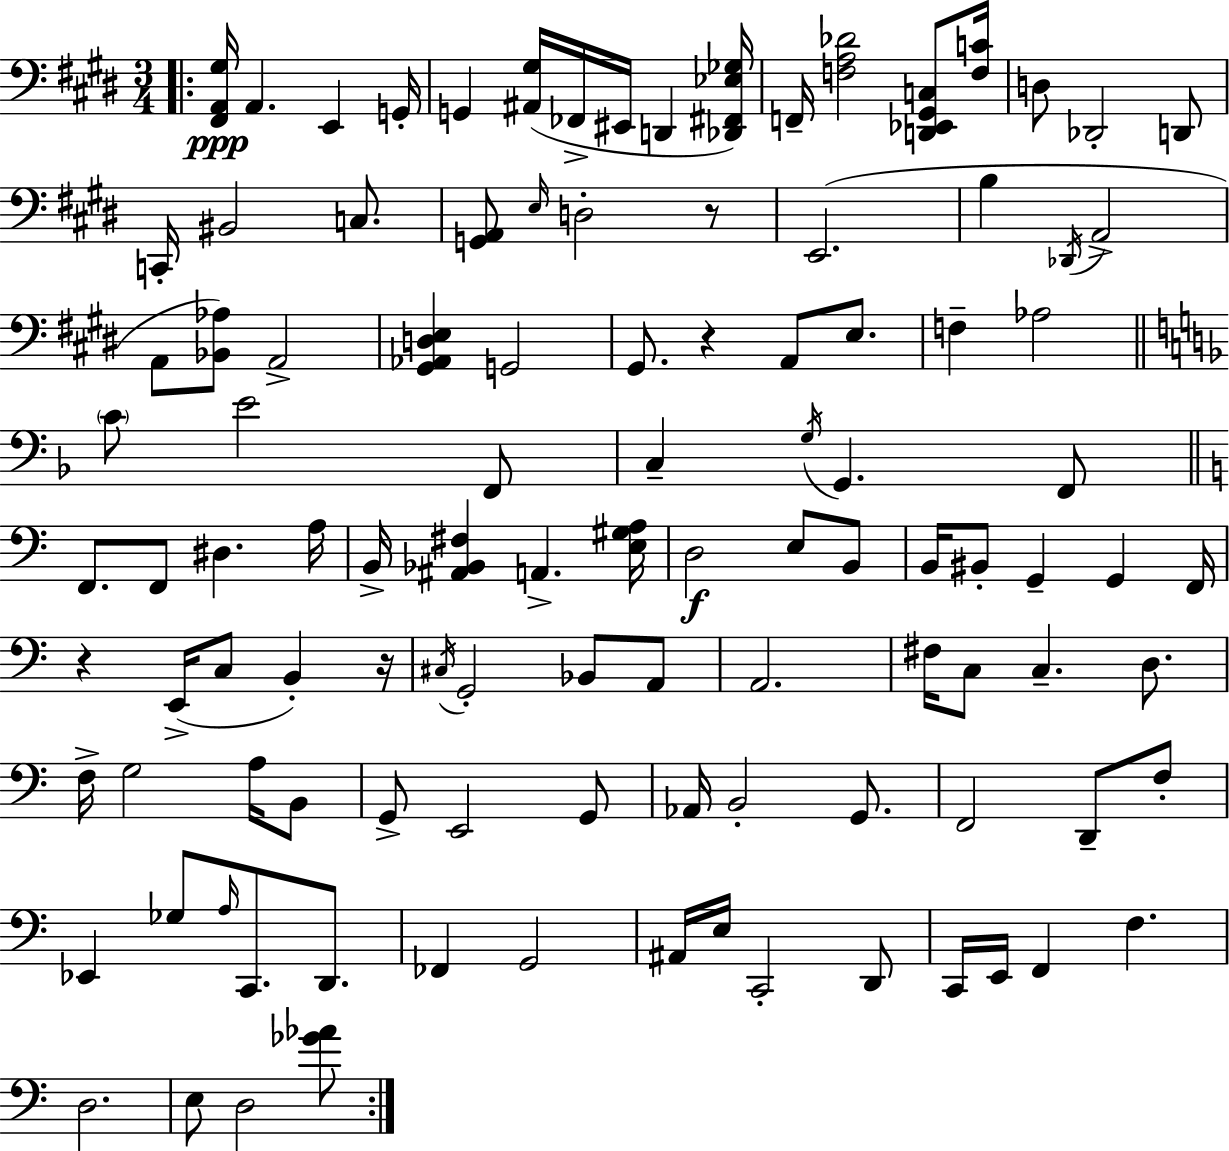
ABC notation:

X:1
T:
M:3/4
L:1/8
K:E clef=bass
|: !ppp![F,,A,,G,]/2 A,,3 E,,2 .=G,,/2 | =G,,2 ([^A,,^G,]/2 !accent!_F,,/2 ^E,,/2 =D,,2 [_D,,^F,,_E,_G,]/2) | !tenuto!=F,,/2 [=F,A,_D]4 [=D,,_E,,G,,=C,] [=F,=C]/2 | =D, ._D,,4 =D,, |
.=C,,/2 ^B,,4 =C,3/2 | [=G,,A,,] {E,/2} .=D,4 z | (E,,6 | B,2 {/_D,,/2} !accent!A,,4 |
A,, [_B,,_A,]) !accent!=A,,4 | [G,,_A,,=D,E,]2 =G,,4 | G,,3/2 z2 A,, E,3/2 | !tenuto!=F,2 _A,4 ||
K:Dm clef=bass
C E4 F,, | !tenuto!C,2 {/G,/2} G,,3 F,, ||
K:C clef=bass
F,,3/2 F,, ^D,3 A,/2 | !accent!B,,/2 [^A,,_B,,^F,]2 !accent!=A,,3 [E,^G,=A,]/2 | !f!D,4 E, B,, | B,,/2 .^B,, !tenuto!G,,2 G,,2 F,,/2 |
z2 (!accent!E,,/2 C, .B,,2) z/2 | {/^C,/2} .G,,4 _B,, A,, | A,,6 | ^F,/2 C, !tenuto!C,3 D,3/2 |
!accent!F,/2 G,4 A,/2 B,, | !accent!G,, E,,4 G,, | _A,,/2 .B,,4 G,,3/2 | F,,4 !tenuto!D,, .F, |
_E,,2 _G, {A,/2} C,,3/2 D,,3/2 | _F,,2 G,,4 | ^A,,/2 E,/2 .C,,4 D,, | C,,/2 E,,/2 F,,2 F,3 |
D,6 | E, D,4 [_G_A] :|